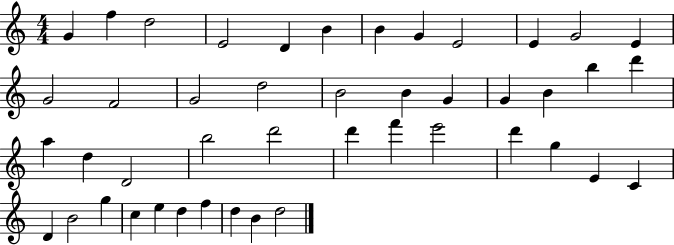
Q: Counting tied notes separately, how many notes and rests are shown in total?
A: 45